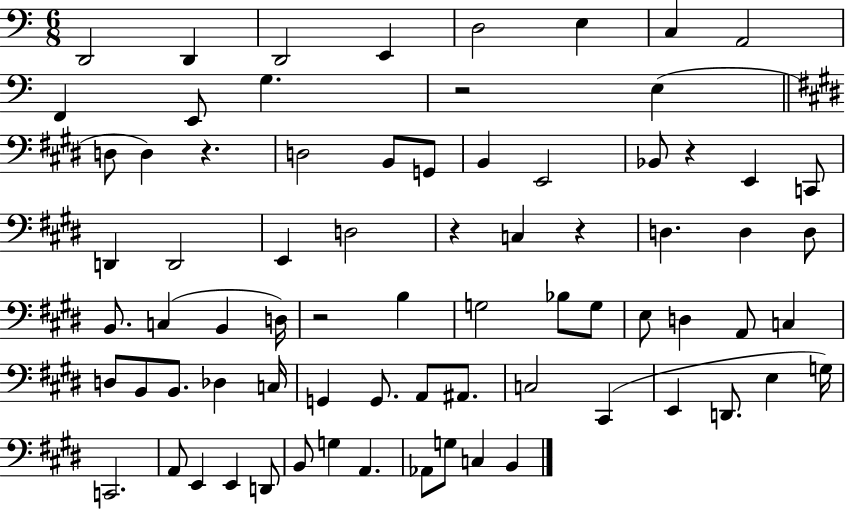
{
  \clef bass
  \numericTimeSignature
  \time 6/8
  \key c \major
  d,2 d,4 | d,2 e,4 | d2 e4 | c4 a,2 | \break f,4 e,8 g4. | r2 e4( | \bar "||" \break \key e \major d8 d4) r4. | d2 b,8 g,8 | b,4 e,2 | bes,8 r4 e,4 c,8 | \break d,4 d,2 | e,4 d2 | r4 c4 r4 | d4. d4 d8 | \break b,8. c4( b,4 d16) | r2 b4 | g2 bes8 g8 | e8 d4 a,8 c4 | \break d8 b,8 b,8. des4 c16 | g,4 g,8. a,8 ais,8. | c2 cis,4( | e,4 d,8. e4 g16) | \break c,2. | a,8 e,4 e,4 d,8 | b,8 g4 a,4. | aes,8 g8 c4 b,4 | \break \bar "|."
}